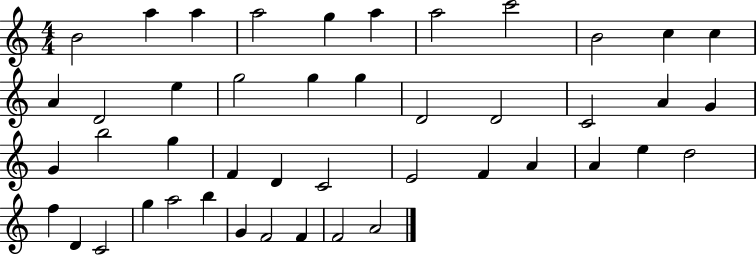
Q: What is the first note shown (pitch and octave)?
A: B4